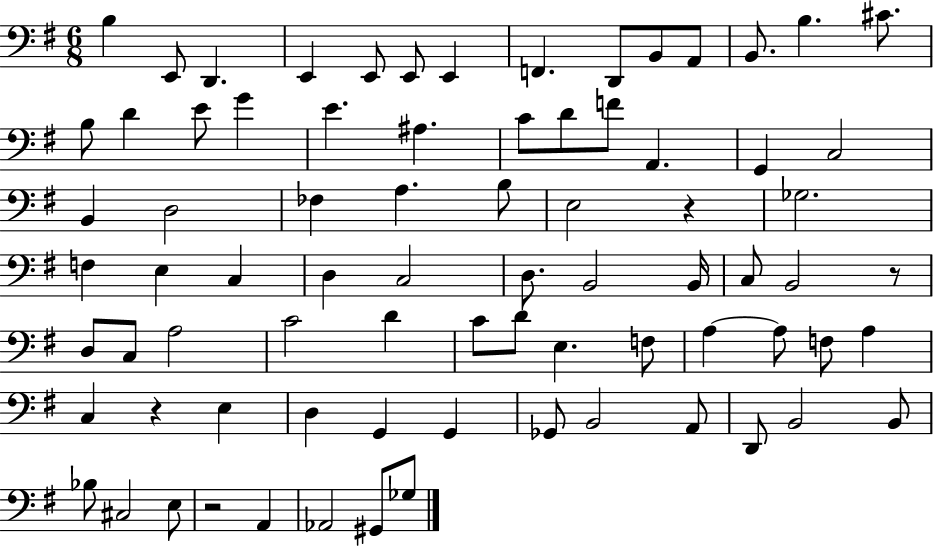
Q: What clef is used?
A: bass